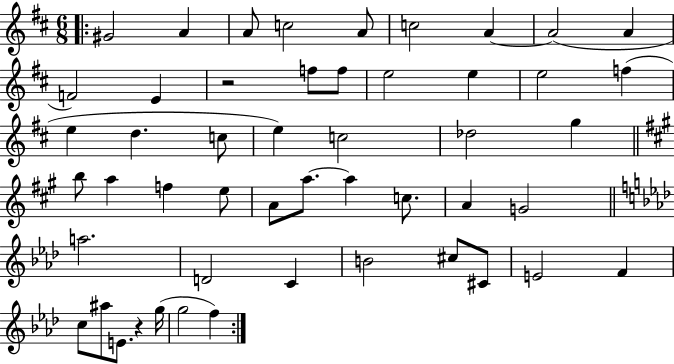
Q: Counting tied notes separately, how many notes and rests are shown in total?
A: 50